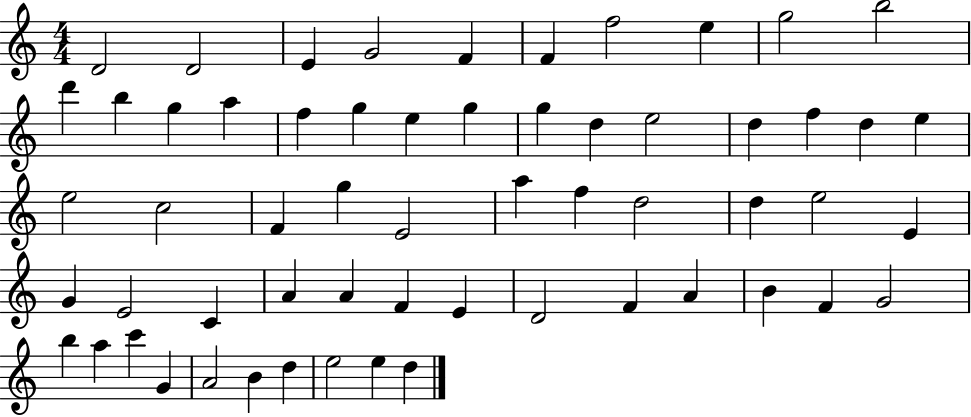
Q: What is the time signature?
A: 4/4